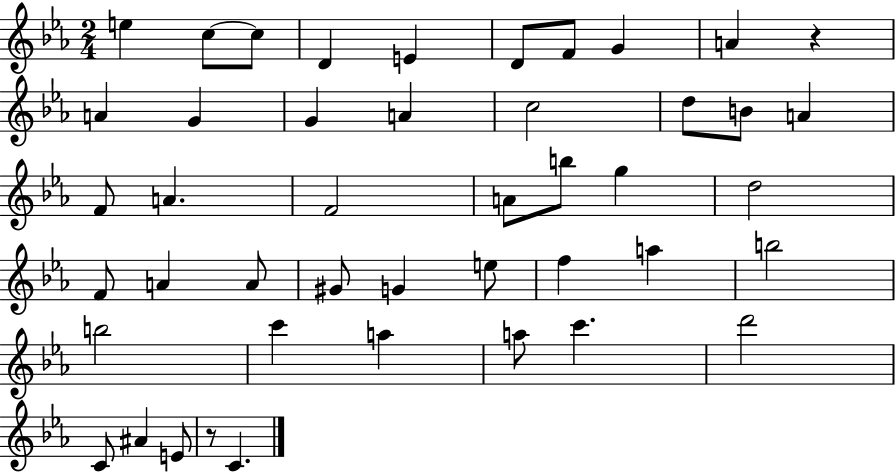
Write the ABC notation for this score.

X:1
T:
M:2/4
L:1/8
K:Eb
=e2 c- c | D2 =E2 | D F G2 | =A2 z2 |
=A2 G2 | G2 =A2 | c4 | d =B =A2 |
F =A3 | F4 | =A =b g2 | d4 |
F =A2 =A | ^G =G2 =e | f2 =a2 | =b4 |
=b4 | c'2 =a2 | =a c'3 | d'4 |
C ^A2 =E | z C3 |]